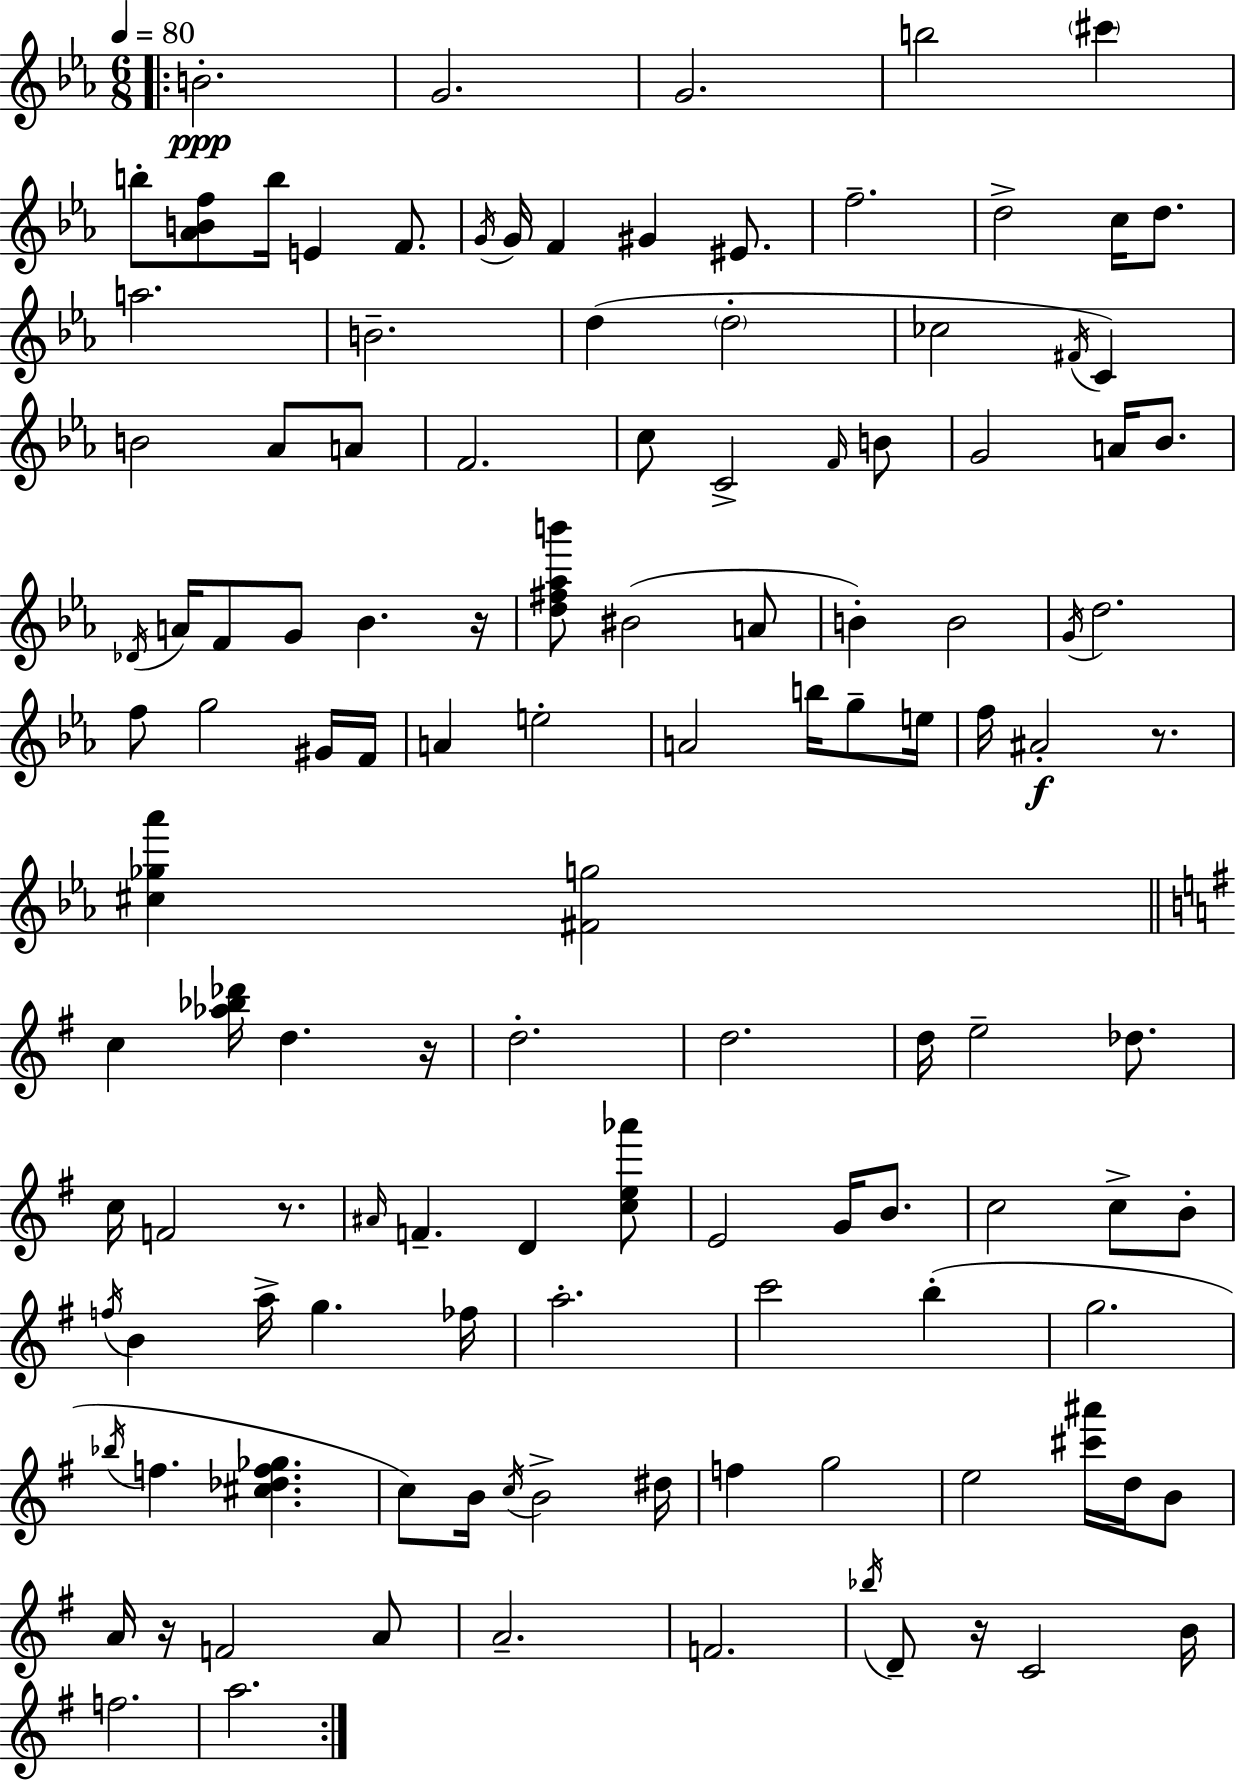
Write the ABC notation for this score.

X:1
T:
M:6/8
L:1/8
Q:1/4=80
K:Cm
|: !ppp!.=B6 | G6 | G6 | =b4 ^c'2 |
.=b [A=Bf] =b/2 =E2 F3/2 | {/G/2} G/2 F2 ^G2 ^E3/2 | !tenuto!f6 | !accent!d4 c/2 d3/2 |
=a6 | !tenuto!=B6 | (d2 .d4 | _c4 {/^F/2} =C2) |
=B4 A =A | F6 | c !accent!C4 {F/2} =B | G4 =A/2 B3/2 |
{/_D/2} =A/2 F G B3 z/2 | [d^fa=b'] (^B4 =A | .=B2) =B4 | {/G/2} d6 |
f g4 ^G/2 F/2 | =A2 .=e4 | =A4 =b/2 !tenuto!g =e/2 | f/2 !f!.^A4 z3/2 |
[^c_ga']2 [^F=g]4 ||
K:G
c2 [_a_b_d']/2 =d3 z/2 | .d6 | d6 | d/2 !tenuto!e4 _d3/2 |
c/2 =F4 z3/2 | {^A/2} !tenuto!=F3 D2 [ce_a'] | E4 G/2 B3/2 | c4 !accent!c .B |
{/=f/2} B2 !accent!a/2 g3 _f/2 | .a6 | c'4 (.b2 | g6 |
{/_b/2} =f3 [^c_d=f_g]3 | c) B/2 {/c/2} !accent!B4 ^d/2 | =f2 g4 | e4 [^c'^a']/2 d/2 B |
A/2 z/2 =F4 A | !tenuto!A6 | =F6 | {/_b/2} !tenuto!D z/2 C4 =B/2 |
=f6 | a6 :|